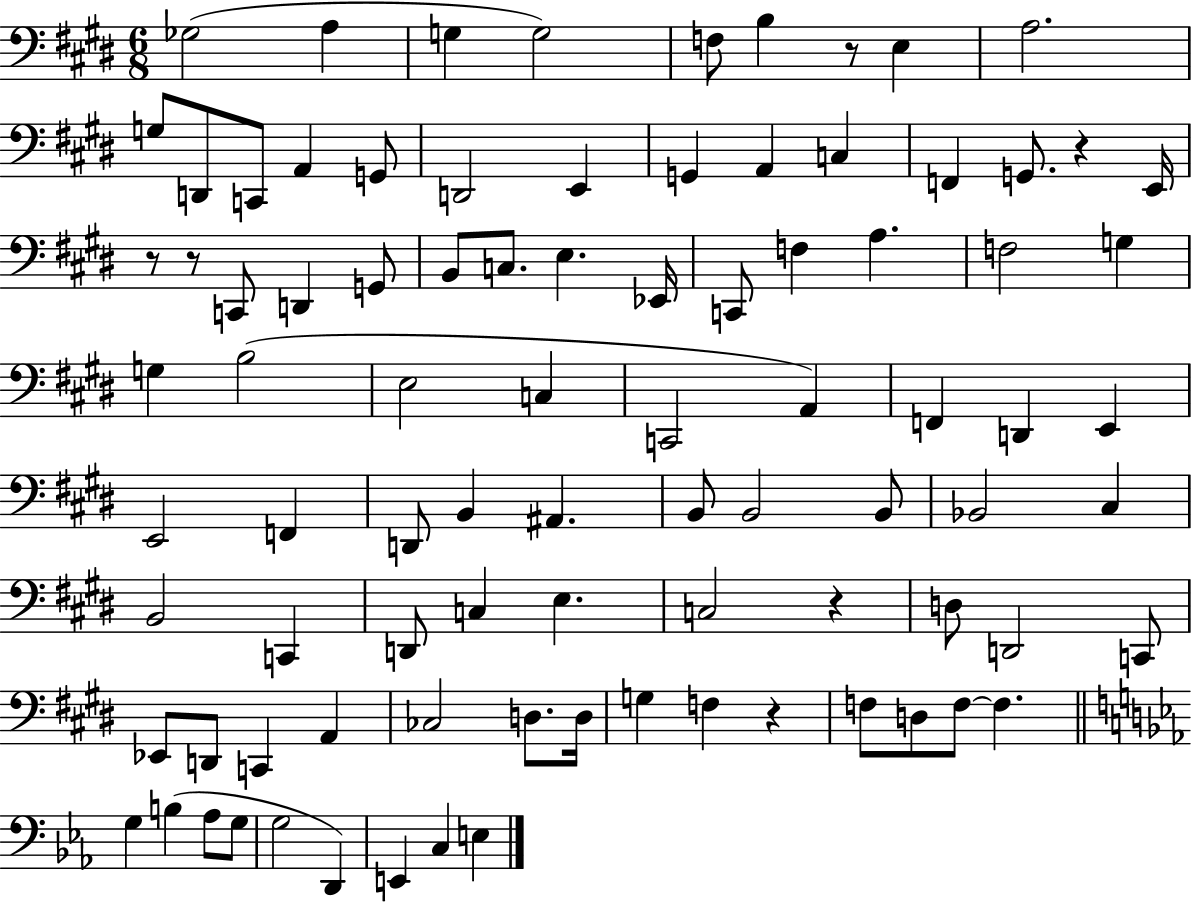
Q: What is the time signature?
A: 6/8